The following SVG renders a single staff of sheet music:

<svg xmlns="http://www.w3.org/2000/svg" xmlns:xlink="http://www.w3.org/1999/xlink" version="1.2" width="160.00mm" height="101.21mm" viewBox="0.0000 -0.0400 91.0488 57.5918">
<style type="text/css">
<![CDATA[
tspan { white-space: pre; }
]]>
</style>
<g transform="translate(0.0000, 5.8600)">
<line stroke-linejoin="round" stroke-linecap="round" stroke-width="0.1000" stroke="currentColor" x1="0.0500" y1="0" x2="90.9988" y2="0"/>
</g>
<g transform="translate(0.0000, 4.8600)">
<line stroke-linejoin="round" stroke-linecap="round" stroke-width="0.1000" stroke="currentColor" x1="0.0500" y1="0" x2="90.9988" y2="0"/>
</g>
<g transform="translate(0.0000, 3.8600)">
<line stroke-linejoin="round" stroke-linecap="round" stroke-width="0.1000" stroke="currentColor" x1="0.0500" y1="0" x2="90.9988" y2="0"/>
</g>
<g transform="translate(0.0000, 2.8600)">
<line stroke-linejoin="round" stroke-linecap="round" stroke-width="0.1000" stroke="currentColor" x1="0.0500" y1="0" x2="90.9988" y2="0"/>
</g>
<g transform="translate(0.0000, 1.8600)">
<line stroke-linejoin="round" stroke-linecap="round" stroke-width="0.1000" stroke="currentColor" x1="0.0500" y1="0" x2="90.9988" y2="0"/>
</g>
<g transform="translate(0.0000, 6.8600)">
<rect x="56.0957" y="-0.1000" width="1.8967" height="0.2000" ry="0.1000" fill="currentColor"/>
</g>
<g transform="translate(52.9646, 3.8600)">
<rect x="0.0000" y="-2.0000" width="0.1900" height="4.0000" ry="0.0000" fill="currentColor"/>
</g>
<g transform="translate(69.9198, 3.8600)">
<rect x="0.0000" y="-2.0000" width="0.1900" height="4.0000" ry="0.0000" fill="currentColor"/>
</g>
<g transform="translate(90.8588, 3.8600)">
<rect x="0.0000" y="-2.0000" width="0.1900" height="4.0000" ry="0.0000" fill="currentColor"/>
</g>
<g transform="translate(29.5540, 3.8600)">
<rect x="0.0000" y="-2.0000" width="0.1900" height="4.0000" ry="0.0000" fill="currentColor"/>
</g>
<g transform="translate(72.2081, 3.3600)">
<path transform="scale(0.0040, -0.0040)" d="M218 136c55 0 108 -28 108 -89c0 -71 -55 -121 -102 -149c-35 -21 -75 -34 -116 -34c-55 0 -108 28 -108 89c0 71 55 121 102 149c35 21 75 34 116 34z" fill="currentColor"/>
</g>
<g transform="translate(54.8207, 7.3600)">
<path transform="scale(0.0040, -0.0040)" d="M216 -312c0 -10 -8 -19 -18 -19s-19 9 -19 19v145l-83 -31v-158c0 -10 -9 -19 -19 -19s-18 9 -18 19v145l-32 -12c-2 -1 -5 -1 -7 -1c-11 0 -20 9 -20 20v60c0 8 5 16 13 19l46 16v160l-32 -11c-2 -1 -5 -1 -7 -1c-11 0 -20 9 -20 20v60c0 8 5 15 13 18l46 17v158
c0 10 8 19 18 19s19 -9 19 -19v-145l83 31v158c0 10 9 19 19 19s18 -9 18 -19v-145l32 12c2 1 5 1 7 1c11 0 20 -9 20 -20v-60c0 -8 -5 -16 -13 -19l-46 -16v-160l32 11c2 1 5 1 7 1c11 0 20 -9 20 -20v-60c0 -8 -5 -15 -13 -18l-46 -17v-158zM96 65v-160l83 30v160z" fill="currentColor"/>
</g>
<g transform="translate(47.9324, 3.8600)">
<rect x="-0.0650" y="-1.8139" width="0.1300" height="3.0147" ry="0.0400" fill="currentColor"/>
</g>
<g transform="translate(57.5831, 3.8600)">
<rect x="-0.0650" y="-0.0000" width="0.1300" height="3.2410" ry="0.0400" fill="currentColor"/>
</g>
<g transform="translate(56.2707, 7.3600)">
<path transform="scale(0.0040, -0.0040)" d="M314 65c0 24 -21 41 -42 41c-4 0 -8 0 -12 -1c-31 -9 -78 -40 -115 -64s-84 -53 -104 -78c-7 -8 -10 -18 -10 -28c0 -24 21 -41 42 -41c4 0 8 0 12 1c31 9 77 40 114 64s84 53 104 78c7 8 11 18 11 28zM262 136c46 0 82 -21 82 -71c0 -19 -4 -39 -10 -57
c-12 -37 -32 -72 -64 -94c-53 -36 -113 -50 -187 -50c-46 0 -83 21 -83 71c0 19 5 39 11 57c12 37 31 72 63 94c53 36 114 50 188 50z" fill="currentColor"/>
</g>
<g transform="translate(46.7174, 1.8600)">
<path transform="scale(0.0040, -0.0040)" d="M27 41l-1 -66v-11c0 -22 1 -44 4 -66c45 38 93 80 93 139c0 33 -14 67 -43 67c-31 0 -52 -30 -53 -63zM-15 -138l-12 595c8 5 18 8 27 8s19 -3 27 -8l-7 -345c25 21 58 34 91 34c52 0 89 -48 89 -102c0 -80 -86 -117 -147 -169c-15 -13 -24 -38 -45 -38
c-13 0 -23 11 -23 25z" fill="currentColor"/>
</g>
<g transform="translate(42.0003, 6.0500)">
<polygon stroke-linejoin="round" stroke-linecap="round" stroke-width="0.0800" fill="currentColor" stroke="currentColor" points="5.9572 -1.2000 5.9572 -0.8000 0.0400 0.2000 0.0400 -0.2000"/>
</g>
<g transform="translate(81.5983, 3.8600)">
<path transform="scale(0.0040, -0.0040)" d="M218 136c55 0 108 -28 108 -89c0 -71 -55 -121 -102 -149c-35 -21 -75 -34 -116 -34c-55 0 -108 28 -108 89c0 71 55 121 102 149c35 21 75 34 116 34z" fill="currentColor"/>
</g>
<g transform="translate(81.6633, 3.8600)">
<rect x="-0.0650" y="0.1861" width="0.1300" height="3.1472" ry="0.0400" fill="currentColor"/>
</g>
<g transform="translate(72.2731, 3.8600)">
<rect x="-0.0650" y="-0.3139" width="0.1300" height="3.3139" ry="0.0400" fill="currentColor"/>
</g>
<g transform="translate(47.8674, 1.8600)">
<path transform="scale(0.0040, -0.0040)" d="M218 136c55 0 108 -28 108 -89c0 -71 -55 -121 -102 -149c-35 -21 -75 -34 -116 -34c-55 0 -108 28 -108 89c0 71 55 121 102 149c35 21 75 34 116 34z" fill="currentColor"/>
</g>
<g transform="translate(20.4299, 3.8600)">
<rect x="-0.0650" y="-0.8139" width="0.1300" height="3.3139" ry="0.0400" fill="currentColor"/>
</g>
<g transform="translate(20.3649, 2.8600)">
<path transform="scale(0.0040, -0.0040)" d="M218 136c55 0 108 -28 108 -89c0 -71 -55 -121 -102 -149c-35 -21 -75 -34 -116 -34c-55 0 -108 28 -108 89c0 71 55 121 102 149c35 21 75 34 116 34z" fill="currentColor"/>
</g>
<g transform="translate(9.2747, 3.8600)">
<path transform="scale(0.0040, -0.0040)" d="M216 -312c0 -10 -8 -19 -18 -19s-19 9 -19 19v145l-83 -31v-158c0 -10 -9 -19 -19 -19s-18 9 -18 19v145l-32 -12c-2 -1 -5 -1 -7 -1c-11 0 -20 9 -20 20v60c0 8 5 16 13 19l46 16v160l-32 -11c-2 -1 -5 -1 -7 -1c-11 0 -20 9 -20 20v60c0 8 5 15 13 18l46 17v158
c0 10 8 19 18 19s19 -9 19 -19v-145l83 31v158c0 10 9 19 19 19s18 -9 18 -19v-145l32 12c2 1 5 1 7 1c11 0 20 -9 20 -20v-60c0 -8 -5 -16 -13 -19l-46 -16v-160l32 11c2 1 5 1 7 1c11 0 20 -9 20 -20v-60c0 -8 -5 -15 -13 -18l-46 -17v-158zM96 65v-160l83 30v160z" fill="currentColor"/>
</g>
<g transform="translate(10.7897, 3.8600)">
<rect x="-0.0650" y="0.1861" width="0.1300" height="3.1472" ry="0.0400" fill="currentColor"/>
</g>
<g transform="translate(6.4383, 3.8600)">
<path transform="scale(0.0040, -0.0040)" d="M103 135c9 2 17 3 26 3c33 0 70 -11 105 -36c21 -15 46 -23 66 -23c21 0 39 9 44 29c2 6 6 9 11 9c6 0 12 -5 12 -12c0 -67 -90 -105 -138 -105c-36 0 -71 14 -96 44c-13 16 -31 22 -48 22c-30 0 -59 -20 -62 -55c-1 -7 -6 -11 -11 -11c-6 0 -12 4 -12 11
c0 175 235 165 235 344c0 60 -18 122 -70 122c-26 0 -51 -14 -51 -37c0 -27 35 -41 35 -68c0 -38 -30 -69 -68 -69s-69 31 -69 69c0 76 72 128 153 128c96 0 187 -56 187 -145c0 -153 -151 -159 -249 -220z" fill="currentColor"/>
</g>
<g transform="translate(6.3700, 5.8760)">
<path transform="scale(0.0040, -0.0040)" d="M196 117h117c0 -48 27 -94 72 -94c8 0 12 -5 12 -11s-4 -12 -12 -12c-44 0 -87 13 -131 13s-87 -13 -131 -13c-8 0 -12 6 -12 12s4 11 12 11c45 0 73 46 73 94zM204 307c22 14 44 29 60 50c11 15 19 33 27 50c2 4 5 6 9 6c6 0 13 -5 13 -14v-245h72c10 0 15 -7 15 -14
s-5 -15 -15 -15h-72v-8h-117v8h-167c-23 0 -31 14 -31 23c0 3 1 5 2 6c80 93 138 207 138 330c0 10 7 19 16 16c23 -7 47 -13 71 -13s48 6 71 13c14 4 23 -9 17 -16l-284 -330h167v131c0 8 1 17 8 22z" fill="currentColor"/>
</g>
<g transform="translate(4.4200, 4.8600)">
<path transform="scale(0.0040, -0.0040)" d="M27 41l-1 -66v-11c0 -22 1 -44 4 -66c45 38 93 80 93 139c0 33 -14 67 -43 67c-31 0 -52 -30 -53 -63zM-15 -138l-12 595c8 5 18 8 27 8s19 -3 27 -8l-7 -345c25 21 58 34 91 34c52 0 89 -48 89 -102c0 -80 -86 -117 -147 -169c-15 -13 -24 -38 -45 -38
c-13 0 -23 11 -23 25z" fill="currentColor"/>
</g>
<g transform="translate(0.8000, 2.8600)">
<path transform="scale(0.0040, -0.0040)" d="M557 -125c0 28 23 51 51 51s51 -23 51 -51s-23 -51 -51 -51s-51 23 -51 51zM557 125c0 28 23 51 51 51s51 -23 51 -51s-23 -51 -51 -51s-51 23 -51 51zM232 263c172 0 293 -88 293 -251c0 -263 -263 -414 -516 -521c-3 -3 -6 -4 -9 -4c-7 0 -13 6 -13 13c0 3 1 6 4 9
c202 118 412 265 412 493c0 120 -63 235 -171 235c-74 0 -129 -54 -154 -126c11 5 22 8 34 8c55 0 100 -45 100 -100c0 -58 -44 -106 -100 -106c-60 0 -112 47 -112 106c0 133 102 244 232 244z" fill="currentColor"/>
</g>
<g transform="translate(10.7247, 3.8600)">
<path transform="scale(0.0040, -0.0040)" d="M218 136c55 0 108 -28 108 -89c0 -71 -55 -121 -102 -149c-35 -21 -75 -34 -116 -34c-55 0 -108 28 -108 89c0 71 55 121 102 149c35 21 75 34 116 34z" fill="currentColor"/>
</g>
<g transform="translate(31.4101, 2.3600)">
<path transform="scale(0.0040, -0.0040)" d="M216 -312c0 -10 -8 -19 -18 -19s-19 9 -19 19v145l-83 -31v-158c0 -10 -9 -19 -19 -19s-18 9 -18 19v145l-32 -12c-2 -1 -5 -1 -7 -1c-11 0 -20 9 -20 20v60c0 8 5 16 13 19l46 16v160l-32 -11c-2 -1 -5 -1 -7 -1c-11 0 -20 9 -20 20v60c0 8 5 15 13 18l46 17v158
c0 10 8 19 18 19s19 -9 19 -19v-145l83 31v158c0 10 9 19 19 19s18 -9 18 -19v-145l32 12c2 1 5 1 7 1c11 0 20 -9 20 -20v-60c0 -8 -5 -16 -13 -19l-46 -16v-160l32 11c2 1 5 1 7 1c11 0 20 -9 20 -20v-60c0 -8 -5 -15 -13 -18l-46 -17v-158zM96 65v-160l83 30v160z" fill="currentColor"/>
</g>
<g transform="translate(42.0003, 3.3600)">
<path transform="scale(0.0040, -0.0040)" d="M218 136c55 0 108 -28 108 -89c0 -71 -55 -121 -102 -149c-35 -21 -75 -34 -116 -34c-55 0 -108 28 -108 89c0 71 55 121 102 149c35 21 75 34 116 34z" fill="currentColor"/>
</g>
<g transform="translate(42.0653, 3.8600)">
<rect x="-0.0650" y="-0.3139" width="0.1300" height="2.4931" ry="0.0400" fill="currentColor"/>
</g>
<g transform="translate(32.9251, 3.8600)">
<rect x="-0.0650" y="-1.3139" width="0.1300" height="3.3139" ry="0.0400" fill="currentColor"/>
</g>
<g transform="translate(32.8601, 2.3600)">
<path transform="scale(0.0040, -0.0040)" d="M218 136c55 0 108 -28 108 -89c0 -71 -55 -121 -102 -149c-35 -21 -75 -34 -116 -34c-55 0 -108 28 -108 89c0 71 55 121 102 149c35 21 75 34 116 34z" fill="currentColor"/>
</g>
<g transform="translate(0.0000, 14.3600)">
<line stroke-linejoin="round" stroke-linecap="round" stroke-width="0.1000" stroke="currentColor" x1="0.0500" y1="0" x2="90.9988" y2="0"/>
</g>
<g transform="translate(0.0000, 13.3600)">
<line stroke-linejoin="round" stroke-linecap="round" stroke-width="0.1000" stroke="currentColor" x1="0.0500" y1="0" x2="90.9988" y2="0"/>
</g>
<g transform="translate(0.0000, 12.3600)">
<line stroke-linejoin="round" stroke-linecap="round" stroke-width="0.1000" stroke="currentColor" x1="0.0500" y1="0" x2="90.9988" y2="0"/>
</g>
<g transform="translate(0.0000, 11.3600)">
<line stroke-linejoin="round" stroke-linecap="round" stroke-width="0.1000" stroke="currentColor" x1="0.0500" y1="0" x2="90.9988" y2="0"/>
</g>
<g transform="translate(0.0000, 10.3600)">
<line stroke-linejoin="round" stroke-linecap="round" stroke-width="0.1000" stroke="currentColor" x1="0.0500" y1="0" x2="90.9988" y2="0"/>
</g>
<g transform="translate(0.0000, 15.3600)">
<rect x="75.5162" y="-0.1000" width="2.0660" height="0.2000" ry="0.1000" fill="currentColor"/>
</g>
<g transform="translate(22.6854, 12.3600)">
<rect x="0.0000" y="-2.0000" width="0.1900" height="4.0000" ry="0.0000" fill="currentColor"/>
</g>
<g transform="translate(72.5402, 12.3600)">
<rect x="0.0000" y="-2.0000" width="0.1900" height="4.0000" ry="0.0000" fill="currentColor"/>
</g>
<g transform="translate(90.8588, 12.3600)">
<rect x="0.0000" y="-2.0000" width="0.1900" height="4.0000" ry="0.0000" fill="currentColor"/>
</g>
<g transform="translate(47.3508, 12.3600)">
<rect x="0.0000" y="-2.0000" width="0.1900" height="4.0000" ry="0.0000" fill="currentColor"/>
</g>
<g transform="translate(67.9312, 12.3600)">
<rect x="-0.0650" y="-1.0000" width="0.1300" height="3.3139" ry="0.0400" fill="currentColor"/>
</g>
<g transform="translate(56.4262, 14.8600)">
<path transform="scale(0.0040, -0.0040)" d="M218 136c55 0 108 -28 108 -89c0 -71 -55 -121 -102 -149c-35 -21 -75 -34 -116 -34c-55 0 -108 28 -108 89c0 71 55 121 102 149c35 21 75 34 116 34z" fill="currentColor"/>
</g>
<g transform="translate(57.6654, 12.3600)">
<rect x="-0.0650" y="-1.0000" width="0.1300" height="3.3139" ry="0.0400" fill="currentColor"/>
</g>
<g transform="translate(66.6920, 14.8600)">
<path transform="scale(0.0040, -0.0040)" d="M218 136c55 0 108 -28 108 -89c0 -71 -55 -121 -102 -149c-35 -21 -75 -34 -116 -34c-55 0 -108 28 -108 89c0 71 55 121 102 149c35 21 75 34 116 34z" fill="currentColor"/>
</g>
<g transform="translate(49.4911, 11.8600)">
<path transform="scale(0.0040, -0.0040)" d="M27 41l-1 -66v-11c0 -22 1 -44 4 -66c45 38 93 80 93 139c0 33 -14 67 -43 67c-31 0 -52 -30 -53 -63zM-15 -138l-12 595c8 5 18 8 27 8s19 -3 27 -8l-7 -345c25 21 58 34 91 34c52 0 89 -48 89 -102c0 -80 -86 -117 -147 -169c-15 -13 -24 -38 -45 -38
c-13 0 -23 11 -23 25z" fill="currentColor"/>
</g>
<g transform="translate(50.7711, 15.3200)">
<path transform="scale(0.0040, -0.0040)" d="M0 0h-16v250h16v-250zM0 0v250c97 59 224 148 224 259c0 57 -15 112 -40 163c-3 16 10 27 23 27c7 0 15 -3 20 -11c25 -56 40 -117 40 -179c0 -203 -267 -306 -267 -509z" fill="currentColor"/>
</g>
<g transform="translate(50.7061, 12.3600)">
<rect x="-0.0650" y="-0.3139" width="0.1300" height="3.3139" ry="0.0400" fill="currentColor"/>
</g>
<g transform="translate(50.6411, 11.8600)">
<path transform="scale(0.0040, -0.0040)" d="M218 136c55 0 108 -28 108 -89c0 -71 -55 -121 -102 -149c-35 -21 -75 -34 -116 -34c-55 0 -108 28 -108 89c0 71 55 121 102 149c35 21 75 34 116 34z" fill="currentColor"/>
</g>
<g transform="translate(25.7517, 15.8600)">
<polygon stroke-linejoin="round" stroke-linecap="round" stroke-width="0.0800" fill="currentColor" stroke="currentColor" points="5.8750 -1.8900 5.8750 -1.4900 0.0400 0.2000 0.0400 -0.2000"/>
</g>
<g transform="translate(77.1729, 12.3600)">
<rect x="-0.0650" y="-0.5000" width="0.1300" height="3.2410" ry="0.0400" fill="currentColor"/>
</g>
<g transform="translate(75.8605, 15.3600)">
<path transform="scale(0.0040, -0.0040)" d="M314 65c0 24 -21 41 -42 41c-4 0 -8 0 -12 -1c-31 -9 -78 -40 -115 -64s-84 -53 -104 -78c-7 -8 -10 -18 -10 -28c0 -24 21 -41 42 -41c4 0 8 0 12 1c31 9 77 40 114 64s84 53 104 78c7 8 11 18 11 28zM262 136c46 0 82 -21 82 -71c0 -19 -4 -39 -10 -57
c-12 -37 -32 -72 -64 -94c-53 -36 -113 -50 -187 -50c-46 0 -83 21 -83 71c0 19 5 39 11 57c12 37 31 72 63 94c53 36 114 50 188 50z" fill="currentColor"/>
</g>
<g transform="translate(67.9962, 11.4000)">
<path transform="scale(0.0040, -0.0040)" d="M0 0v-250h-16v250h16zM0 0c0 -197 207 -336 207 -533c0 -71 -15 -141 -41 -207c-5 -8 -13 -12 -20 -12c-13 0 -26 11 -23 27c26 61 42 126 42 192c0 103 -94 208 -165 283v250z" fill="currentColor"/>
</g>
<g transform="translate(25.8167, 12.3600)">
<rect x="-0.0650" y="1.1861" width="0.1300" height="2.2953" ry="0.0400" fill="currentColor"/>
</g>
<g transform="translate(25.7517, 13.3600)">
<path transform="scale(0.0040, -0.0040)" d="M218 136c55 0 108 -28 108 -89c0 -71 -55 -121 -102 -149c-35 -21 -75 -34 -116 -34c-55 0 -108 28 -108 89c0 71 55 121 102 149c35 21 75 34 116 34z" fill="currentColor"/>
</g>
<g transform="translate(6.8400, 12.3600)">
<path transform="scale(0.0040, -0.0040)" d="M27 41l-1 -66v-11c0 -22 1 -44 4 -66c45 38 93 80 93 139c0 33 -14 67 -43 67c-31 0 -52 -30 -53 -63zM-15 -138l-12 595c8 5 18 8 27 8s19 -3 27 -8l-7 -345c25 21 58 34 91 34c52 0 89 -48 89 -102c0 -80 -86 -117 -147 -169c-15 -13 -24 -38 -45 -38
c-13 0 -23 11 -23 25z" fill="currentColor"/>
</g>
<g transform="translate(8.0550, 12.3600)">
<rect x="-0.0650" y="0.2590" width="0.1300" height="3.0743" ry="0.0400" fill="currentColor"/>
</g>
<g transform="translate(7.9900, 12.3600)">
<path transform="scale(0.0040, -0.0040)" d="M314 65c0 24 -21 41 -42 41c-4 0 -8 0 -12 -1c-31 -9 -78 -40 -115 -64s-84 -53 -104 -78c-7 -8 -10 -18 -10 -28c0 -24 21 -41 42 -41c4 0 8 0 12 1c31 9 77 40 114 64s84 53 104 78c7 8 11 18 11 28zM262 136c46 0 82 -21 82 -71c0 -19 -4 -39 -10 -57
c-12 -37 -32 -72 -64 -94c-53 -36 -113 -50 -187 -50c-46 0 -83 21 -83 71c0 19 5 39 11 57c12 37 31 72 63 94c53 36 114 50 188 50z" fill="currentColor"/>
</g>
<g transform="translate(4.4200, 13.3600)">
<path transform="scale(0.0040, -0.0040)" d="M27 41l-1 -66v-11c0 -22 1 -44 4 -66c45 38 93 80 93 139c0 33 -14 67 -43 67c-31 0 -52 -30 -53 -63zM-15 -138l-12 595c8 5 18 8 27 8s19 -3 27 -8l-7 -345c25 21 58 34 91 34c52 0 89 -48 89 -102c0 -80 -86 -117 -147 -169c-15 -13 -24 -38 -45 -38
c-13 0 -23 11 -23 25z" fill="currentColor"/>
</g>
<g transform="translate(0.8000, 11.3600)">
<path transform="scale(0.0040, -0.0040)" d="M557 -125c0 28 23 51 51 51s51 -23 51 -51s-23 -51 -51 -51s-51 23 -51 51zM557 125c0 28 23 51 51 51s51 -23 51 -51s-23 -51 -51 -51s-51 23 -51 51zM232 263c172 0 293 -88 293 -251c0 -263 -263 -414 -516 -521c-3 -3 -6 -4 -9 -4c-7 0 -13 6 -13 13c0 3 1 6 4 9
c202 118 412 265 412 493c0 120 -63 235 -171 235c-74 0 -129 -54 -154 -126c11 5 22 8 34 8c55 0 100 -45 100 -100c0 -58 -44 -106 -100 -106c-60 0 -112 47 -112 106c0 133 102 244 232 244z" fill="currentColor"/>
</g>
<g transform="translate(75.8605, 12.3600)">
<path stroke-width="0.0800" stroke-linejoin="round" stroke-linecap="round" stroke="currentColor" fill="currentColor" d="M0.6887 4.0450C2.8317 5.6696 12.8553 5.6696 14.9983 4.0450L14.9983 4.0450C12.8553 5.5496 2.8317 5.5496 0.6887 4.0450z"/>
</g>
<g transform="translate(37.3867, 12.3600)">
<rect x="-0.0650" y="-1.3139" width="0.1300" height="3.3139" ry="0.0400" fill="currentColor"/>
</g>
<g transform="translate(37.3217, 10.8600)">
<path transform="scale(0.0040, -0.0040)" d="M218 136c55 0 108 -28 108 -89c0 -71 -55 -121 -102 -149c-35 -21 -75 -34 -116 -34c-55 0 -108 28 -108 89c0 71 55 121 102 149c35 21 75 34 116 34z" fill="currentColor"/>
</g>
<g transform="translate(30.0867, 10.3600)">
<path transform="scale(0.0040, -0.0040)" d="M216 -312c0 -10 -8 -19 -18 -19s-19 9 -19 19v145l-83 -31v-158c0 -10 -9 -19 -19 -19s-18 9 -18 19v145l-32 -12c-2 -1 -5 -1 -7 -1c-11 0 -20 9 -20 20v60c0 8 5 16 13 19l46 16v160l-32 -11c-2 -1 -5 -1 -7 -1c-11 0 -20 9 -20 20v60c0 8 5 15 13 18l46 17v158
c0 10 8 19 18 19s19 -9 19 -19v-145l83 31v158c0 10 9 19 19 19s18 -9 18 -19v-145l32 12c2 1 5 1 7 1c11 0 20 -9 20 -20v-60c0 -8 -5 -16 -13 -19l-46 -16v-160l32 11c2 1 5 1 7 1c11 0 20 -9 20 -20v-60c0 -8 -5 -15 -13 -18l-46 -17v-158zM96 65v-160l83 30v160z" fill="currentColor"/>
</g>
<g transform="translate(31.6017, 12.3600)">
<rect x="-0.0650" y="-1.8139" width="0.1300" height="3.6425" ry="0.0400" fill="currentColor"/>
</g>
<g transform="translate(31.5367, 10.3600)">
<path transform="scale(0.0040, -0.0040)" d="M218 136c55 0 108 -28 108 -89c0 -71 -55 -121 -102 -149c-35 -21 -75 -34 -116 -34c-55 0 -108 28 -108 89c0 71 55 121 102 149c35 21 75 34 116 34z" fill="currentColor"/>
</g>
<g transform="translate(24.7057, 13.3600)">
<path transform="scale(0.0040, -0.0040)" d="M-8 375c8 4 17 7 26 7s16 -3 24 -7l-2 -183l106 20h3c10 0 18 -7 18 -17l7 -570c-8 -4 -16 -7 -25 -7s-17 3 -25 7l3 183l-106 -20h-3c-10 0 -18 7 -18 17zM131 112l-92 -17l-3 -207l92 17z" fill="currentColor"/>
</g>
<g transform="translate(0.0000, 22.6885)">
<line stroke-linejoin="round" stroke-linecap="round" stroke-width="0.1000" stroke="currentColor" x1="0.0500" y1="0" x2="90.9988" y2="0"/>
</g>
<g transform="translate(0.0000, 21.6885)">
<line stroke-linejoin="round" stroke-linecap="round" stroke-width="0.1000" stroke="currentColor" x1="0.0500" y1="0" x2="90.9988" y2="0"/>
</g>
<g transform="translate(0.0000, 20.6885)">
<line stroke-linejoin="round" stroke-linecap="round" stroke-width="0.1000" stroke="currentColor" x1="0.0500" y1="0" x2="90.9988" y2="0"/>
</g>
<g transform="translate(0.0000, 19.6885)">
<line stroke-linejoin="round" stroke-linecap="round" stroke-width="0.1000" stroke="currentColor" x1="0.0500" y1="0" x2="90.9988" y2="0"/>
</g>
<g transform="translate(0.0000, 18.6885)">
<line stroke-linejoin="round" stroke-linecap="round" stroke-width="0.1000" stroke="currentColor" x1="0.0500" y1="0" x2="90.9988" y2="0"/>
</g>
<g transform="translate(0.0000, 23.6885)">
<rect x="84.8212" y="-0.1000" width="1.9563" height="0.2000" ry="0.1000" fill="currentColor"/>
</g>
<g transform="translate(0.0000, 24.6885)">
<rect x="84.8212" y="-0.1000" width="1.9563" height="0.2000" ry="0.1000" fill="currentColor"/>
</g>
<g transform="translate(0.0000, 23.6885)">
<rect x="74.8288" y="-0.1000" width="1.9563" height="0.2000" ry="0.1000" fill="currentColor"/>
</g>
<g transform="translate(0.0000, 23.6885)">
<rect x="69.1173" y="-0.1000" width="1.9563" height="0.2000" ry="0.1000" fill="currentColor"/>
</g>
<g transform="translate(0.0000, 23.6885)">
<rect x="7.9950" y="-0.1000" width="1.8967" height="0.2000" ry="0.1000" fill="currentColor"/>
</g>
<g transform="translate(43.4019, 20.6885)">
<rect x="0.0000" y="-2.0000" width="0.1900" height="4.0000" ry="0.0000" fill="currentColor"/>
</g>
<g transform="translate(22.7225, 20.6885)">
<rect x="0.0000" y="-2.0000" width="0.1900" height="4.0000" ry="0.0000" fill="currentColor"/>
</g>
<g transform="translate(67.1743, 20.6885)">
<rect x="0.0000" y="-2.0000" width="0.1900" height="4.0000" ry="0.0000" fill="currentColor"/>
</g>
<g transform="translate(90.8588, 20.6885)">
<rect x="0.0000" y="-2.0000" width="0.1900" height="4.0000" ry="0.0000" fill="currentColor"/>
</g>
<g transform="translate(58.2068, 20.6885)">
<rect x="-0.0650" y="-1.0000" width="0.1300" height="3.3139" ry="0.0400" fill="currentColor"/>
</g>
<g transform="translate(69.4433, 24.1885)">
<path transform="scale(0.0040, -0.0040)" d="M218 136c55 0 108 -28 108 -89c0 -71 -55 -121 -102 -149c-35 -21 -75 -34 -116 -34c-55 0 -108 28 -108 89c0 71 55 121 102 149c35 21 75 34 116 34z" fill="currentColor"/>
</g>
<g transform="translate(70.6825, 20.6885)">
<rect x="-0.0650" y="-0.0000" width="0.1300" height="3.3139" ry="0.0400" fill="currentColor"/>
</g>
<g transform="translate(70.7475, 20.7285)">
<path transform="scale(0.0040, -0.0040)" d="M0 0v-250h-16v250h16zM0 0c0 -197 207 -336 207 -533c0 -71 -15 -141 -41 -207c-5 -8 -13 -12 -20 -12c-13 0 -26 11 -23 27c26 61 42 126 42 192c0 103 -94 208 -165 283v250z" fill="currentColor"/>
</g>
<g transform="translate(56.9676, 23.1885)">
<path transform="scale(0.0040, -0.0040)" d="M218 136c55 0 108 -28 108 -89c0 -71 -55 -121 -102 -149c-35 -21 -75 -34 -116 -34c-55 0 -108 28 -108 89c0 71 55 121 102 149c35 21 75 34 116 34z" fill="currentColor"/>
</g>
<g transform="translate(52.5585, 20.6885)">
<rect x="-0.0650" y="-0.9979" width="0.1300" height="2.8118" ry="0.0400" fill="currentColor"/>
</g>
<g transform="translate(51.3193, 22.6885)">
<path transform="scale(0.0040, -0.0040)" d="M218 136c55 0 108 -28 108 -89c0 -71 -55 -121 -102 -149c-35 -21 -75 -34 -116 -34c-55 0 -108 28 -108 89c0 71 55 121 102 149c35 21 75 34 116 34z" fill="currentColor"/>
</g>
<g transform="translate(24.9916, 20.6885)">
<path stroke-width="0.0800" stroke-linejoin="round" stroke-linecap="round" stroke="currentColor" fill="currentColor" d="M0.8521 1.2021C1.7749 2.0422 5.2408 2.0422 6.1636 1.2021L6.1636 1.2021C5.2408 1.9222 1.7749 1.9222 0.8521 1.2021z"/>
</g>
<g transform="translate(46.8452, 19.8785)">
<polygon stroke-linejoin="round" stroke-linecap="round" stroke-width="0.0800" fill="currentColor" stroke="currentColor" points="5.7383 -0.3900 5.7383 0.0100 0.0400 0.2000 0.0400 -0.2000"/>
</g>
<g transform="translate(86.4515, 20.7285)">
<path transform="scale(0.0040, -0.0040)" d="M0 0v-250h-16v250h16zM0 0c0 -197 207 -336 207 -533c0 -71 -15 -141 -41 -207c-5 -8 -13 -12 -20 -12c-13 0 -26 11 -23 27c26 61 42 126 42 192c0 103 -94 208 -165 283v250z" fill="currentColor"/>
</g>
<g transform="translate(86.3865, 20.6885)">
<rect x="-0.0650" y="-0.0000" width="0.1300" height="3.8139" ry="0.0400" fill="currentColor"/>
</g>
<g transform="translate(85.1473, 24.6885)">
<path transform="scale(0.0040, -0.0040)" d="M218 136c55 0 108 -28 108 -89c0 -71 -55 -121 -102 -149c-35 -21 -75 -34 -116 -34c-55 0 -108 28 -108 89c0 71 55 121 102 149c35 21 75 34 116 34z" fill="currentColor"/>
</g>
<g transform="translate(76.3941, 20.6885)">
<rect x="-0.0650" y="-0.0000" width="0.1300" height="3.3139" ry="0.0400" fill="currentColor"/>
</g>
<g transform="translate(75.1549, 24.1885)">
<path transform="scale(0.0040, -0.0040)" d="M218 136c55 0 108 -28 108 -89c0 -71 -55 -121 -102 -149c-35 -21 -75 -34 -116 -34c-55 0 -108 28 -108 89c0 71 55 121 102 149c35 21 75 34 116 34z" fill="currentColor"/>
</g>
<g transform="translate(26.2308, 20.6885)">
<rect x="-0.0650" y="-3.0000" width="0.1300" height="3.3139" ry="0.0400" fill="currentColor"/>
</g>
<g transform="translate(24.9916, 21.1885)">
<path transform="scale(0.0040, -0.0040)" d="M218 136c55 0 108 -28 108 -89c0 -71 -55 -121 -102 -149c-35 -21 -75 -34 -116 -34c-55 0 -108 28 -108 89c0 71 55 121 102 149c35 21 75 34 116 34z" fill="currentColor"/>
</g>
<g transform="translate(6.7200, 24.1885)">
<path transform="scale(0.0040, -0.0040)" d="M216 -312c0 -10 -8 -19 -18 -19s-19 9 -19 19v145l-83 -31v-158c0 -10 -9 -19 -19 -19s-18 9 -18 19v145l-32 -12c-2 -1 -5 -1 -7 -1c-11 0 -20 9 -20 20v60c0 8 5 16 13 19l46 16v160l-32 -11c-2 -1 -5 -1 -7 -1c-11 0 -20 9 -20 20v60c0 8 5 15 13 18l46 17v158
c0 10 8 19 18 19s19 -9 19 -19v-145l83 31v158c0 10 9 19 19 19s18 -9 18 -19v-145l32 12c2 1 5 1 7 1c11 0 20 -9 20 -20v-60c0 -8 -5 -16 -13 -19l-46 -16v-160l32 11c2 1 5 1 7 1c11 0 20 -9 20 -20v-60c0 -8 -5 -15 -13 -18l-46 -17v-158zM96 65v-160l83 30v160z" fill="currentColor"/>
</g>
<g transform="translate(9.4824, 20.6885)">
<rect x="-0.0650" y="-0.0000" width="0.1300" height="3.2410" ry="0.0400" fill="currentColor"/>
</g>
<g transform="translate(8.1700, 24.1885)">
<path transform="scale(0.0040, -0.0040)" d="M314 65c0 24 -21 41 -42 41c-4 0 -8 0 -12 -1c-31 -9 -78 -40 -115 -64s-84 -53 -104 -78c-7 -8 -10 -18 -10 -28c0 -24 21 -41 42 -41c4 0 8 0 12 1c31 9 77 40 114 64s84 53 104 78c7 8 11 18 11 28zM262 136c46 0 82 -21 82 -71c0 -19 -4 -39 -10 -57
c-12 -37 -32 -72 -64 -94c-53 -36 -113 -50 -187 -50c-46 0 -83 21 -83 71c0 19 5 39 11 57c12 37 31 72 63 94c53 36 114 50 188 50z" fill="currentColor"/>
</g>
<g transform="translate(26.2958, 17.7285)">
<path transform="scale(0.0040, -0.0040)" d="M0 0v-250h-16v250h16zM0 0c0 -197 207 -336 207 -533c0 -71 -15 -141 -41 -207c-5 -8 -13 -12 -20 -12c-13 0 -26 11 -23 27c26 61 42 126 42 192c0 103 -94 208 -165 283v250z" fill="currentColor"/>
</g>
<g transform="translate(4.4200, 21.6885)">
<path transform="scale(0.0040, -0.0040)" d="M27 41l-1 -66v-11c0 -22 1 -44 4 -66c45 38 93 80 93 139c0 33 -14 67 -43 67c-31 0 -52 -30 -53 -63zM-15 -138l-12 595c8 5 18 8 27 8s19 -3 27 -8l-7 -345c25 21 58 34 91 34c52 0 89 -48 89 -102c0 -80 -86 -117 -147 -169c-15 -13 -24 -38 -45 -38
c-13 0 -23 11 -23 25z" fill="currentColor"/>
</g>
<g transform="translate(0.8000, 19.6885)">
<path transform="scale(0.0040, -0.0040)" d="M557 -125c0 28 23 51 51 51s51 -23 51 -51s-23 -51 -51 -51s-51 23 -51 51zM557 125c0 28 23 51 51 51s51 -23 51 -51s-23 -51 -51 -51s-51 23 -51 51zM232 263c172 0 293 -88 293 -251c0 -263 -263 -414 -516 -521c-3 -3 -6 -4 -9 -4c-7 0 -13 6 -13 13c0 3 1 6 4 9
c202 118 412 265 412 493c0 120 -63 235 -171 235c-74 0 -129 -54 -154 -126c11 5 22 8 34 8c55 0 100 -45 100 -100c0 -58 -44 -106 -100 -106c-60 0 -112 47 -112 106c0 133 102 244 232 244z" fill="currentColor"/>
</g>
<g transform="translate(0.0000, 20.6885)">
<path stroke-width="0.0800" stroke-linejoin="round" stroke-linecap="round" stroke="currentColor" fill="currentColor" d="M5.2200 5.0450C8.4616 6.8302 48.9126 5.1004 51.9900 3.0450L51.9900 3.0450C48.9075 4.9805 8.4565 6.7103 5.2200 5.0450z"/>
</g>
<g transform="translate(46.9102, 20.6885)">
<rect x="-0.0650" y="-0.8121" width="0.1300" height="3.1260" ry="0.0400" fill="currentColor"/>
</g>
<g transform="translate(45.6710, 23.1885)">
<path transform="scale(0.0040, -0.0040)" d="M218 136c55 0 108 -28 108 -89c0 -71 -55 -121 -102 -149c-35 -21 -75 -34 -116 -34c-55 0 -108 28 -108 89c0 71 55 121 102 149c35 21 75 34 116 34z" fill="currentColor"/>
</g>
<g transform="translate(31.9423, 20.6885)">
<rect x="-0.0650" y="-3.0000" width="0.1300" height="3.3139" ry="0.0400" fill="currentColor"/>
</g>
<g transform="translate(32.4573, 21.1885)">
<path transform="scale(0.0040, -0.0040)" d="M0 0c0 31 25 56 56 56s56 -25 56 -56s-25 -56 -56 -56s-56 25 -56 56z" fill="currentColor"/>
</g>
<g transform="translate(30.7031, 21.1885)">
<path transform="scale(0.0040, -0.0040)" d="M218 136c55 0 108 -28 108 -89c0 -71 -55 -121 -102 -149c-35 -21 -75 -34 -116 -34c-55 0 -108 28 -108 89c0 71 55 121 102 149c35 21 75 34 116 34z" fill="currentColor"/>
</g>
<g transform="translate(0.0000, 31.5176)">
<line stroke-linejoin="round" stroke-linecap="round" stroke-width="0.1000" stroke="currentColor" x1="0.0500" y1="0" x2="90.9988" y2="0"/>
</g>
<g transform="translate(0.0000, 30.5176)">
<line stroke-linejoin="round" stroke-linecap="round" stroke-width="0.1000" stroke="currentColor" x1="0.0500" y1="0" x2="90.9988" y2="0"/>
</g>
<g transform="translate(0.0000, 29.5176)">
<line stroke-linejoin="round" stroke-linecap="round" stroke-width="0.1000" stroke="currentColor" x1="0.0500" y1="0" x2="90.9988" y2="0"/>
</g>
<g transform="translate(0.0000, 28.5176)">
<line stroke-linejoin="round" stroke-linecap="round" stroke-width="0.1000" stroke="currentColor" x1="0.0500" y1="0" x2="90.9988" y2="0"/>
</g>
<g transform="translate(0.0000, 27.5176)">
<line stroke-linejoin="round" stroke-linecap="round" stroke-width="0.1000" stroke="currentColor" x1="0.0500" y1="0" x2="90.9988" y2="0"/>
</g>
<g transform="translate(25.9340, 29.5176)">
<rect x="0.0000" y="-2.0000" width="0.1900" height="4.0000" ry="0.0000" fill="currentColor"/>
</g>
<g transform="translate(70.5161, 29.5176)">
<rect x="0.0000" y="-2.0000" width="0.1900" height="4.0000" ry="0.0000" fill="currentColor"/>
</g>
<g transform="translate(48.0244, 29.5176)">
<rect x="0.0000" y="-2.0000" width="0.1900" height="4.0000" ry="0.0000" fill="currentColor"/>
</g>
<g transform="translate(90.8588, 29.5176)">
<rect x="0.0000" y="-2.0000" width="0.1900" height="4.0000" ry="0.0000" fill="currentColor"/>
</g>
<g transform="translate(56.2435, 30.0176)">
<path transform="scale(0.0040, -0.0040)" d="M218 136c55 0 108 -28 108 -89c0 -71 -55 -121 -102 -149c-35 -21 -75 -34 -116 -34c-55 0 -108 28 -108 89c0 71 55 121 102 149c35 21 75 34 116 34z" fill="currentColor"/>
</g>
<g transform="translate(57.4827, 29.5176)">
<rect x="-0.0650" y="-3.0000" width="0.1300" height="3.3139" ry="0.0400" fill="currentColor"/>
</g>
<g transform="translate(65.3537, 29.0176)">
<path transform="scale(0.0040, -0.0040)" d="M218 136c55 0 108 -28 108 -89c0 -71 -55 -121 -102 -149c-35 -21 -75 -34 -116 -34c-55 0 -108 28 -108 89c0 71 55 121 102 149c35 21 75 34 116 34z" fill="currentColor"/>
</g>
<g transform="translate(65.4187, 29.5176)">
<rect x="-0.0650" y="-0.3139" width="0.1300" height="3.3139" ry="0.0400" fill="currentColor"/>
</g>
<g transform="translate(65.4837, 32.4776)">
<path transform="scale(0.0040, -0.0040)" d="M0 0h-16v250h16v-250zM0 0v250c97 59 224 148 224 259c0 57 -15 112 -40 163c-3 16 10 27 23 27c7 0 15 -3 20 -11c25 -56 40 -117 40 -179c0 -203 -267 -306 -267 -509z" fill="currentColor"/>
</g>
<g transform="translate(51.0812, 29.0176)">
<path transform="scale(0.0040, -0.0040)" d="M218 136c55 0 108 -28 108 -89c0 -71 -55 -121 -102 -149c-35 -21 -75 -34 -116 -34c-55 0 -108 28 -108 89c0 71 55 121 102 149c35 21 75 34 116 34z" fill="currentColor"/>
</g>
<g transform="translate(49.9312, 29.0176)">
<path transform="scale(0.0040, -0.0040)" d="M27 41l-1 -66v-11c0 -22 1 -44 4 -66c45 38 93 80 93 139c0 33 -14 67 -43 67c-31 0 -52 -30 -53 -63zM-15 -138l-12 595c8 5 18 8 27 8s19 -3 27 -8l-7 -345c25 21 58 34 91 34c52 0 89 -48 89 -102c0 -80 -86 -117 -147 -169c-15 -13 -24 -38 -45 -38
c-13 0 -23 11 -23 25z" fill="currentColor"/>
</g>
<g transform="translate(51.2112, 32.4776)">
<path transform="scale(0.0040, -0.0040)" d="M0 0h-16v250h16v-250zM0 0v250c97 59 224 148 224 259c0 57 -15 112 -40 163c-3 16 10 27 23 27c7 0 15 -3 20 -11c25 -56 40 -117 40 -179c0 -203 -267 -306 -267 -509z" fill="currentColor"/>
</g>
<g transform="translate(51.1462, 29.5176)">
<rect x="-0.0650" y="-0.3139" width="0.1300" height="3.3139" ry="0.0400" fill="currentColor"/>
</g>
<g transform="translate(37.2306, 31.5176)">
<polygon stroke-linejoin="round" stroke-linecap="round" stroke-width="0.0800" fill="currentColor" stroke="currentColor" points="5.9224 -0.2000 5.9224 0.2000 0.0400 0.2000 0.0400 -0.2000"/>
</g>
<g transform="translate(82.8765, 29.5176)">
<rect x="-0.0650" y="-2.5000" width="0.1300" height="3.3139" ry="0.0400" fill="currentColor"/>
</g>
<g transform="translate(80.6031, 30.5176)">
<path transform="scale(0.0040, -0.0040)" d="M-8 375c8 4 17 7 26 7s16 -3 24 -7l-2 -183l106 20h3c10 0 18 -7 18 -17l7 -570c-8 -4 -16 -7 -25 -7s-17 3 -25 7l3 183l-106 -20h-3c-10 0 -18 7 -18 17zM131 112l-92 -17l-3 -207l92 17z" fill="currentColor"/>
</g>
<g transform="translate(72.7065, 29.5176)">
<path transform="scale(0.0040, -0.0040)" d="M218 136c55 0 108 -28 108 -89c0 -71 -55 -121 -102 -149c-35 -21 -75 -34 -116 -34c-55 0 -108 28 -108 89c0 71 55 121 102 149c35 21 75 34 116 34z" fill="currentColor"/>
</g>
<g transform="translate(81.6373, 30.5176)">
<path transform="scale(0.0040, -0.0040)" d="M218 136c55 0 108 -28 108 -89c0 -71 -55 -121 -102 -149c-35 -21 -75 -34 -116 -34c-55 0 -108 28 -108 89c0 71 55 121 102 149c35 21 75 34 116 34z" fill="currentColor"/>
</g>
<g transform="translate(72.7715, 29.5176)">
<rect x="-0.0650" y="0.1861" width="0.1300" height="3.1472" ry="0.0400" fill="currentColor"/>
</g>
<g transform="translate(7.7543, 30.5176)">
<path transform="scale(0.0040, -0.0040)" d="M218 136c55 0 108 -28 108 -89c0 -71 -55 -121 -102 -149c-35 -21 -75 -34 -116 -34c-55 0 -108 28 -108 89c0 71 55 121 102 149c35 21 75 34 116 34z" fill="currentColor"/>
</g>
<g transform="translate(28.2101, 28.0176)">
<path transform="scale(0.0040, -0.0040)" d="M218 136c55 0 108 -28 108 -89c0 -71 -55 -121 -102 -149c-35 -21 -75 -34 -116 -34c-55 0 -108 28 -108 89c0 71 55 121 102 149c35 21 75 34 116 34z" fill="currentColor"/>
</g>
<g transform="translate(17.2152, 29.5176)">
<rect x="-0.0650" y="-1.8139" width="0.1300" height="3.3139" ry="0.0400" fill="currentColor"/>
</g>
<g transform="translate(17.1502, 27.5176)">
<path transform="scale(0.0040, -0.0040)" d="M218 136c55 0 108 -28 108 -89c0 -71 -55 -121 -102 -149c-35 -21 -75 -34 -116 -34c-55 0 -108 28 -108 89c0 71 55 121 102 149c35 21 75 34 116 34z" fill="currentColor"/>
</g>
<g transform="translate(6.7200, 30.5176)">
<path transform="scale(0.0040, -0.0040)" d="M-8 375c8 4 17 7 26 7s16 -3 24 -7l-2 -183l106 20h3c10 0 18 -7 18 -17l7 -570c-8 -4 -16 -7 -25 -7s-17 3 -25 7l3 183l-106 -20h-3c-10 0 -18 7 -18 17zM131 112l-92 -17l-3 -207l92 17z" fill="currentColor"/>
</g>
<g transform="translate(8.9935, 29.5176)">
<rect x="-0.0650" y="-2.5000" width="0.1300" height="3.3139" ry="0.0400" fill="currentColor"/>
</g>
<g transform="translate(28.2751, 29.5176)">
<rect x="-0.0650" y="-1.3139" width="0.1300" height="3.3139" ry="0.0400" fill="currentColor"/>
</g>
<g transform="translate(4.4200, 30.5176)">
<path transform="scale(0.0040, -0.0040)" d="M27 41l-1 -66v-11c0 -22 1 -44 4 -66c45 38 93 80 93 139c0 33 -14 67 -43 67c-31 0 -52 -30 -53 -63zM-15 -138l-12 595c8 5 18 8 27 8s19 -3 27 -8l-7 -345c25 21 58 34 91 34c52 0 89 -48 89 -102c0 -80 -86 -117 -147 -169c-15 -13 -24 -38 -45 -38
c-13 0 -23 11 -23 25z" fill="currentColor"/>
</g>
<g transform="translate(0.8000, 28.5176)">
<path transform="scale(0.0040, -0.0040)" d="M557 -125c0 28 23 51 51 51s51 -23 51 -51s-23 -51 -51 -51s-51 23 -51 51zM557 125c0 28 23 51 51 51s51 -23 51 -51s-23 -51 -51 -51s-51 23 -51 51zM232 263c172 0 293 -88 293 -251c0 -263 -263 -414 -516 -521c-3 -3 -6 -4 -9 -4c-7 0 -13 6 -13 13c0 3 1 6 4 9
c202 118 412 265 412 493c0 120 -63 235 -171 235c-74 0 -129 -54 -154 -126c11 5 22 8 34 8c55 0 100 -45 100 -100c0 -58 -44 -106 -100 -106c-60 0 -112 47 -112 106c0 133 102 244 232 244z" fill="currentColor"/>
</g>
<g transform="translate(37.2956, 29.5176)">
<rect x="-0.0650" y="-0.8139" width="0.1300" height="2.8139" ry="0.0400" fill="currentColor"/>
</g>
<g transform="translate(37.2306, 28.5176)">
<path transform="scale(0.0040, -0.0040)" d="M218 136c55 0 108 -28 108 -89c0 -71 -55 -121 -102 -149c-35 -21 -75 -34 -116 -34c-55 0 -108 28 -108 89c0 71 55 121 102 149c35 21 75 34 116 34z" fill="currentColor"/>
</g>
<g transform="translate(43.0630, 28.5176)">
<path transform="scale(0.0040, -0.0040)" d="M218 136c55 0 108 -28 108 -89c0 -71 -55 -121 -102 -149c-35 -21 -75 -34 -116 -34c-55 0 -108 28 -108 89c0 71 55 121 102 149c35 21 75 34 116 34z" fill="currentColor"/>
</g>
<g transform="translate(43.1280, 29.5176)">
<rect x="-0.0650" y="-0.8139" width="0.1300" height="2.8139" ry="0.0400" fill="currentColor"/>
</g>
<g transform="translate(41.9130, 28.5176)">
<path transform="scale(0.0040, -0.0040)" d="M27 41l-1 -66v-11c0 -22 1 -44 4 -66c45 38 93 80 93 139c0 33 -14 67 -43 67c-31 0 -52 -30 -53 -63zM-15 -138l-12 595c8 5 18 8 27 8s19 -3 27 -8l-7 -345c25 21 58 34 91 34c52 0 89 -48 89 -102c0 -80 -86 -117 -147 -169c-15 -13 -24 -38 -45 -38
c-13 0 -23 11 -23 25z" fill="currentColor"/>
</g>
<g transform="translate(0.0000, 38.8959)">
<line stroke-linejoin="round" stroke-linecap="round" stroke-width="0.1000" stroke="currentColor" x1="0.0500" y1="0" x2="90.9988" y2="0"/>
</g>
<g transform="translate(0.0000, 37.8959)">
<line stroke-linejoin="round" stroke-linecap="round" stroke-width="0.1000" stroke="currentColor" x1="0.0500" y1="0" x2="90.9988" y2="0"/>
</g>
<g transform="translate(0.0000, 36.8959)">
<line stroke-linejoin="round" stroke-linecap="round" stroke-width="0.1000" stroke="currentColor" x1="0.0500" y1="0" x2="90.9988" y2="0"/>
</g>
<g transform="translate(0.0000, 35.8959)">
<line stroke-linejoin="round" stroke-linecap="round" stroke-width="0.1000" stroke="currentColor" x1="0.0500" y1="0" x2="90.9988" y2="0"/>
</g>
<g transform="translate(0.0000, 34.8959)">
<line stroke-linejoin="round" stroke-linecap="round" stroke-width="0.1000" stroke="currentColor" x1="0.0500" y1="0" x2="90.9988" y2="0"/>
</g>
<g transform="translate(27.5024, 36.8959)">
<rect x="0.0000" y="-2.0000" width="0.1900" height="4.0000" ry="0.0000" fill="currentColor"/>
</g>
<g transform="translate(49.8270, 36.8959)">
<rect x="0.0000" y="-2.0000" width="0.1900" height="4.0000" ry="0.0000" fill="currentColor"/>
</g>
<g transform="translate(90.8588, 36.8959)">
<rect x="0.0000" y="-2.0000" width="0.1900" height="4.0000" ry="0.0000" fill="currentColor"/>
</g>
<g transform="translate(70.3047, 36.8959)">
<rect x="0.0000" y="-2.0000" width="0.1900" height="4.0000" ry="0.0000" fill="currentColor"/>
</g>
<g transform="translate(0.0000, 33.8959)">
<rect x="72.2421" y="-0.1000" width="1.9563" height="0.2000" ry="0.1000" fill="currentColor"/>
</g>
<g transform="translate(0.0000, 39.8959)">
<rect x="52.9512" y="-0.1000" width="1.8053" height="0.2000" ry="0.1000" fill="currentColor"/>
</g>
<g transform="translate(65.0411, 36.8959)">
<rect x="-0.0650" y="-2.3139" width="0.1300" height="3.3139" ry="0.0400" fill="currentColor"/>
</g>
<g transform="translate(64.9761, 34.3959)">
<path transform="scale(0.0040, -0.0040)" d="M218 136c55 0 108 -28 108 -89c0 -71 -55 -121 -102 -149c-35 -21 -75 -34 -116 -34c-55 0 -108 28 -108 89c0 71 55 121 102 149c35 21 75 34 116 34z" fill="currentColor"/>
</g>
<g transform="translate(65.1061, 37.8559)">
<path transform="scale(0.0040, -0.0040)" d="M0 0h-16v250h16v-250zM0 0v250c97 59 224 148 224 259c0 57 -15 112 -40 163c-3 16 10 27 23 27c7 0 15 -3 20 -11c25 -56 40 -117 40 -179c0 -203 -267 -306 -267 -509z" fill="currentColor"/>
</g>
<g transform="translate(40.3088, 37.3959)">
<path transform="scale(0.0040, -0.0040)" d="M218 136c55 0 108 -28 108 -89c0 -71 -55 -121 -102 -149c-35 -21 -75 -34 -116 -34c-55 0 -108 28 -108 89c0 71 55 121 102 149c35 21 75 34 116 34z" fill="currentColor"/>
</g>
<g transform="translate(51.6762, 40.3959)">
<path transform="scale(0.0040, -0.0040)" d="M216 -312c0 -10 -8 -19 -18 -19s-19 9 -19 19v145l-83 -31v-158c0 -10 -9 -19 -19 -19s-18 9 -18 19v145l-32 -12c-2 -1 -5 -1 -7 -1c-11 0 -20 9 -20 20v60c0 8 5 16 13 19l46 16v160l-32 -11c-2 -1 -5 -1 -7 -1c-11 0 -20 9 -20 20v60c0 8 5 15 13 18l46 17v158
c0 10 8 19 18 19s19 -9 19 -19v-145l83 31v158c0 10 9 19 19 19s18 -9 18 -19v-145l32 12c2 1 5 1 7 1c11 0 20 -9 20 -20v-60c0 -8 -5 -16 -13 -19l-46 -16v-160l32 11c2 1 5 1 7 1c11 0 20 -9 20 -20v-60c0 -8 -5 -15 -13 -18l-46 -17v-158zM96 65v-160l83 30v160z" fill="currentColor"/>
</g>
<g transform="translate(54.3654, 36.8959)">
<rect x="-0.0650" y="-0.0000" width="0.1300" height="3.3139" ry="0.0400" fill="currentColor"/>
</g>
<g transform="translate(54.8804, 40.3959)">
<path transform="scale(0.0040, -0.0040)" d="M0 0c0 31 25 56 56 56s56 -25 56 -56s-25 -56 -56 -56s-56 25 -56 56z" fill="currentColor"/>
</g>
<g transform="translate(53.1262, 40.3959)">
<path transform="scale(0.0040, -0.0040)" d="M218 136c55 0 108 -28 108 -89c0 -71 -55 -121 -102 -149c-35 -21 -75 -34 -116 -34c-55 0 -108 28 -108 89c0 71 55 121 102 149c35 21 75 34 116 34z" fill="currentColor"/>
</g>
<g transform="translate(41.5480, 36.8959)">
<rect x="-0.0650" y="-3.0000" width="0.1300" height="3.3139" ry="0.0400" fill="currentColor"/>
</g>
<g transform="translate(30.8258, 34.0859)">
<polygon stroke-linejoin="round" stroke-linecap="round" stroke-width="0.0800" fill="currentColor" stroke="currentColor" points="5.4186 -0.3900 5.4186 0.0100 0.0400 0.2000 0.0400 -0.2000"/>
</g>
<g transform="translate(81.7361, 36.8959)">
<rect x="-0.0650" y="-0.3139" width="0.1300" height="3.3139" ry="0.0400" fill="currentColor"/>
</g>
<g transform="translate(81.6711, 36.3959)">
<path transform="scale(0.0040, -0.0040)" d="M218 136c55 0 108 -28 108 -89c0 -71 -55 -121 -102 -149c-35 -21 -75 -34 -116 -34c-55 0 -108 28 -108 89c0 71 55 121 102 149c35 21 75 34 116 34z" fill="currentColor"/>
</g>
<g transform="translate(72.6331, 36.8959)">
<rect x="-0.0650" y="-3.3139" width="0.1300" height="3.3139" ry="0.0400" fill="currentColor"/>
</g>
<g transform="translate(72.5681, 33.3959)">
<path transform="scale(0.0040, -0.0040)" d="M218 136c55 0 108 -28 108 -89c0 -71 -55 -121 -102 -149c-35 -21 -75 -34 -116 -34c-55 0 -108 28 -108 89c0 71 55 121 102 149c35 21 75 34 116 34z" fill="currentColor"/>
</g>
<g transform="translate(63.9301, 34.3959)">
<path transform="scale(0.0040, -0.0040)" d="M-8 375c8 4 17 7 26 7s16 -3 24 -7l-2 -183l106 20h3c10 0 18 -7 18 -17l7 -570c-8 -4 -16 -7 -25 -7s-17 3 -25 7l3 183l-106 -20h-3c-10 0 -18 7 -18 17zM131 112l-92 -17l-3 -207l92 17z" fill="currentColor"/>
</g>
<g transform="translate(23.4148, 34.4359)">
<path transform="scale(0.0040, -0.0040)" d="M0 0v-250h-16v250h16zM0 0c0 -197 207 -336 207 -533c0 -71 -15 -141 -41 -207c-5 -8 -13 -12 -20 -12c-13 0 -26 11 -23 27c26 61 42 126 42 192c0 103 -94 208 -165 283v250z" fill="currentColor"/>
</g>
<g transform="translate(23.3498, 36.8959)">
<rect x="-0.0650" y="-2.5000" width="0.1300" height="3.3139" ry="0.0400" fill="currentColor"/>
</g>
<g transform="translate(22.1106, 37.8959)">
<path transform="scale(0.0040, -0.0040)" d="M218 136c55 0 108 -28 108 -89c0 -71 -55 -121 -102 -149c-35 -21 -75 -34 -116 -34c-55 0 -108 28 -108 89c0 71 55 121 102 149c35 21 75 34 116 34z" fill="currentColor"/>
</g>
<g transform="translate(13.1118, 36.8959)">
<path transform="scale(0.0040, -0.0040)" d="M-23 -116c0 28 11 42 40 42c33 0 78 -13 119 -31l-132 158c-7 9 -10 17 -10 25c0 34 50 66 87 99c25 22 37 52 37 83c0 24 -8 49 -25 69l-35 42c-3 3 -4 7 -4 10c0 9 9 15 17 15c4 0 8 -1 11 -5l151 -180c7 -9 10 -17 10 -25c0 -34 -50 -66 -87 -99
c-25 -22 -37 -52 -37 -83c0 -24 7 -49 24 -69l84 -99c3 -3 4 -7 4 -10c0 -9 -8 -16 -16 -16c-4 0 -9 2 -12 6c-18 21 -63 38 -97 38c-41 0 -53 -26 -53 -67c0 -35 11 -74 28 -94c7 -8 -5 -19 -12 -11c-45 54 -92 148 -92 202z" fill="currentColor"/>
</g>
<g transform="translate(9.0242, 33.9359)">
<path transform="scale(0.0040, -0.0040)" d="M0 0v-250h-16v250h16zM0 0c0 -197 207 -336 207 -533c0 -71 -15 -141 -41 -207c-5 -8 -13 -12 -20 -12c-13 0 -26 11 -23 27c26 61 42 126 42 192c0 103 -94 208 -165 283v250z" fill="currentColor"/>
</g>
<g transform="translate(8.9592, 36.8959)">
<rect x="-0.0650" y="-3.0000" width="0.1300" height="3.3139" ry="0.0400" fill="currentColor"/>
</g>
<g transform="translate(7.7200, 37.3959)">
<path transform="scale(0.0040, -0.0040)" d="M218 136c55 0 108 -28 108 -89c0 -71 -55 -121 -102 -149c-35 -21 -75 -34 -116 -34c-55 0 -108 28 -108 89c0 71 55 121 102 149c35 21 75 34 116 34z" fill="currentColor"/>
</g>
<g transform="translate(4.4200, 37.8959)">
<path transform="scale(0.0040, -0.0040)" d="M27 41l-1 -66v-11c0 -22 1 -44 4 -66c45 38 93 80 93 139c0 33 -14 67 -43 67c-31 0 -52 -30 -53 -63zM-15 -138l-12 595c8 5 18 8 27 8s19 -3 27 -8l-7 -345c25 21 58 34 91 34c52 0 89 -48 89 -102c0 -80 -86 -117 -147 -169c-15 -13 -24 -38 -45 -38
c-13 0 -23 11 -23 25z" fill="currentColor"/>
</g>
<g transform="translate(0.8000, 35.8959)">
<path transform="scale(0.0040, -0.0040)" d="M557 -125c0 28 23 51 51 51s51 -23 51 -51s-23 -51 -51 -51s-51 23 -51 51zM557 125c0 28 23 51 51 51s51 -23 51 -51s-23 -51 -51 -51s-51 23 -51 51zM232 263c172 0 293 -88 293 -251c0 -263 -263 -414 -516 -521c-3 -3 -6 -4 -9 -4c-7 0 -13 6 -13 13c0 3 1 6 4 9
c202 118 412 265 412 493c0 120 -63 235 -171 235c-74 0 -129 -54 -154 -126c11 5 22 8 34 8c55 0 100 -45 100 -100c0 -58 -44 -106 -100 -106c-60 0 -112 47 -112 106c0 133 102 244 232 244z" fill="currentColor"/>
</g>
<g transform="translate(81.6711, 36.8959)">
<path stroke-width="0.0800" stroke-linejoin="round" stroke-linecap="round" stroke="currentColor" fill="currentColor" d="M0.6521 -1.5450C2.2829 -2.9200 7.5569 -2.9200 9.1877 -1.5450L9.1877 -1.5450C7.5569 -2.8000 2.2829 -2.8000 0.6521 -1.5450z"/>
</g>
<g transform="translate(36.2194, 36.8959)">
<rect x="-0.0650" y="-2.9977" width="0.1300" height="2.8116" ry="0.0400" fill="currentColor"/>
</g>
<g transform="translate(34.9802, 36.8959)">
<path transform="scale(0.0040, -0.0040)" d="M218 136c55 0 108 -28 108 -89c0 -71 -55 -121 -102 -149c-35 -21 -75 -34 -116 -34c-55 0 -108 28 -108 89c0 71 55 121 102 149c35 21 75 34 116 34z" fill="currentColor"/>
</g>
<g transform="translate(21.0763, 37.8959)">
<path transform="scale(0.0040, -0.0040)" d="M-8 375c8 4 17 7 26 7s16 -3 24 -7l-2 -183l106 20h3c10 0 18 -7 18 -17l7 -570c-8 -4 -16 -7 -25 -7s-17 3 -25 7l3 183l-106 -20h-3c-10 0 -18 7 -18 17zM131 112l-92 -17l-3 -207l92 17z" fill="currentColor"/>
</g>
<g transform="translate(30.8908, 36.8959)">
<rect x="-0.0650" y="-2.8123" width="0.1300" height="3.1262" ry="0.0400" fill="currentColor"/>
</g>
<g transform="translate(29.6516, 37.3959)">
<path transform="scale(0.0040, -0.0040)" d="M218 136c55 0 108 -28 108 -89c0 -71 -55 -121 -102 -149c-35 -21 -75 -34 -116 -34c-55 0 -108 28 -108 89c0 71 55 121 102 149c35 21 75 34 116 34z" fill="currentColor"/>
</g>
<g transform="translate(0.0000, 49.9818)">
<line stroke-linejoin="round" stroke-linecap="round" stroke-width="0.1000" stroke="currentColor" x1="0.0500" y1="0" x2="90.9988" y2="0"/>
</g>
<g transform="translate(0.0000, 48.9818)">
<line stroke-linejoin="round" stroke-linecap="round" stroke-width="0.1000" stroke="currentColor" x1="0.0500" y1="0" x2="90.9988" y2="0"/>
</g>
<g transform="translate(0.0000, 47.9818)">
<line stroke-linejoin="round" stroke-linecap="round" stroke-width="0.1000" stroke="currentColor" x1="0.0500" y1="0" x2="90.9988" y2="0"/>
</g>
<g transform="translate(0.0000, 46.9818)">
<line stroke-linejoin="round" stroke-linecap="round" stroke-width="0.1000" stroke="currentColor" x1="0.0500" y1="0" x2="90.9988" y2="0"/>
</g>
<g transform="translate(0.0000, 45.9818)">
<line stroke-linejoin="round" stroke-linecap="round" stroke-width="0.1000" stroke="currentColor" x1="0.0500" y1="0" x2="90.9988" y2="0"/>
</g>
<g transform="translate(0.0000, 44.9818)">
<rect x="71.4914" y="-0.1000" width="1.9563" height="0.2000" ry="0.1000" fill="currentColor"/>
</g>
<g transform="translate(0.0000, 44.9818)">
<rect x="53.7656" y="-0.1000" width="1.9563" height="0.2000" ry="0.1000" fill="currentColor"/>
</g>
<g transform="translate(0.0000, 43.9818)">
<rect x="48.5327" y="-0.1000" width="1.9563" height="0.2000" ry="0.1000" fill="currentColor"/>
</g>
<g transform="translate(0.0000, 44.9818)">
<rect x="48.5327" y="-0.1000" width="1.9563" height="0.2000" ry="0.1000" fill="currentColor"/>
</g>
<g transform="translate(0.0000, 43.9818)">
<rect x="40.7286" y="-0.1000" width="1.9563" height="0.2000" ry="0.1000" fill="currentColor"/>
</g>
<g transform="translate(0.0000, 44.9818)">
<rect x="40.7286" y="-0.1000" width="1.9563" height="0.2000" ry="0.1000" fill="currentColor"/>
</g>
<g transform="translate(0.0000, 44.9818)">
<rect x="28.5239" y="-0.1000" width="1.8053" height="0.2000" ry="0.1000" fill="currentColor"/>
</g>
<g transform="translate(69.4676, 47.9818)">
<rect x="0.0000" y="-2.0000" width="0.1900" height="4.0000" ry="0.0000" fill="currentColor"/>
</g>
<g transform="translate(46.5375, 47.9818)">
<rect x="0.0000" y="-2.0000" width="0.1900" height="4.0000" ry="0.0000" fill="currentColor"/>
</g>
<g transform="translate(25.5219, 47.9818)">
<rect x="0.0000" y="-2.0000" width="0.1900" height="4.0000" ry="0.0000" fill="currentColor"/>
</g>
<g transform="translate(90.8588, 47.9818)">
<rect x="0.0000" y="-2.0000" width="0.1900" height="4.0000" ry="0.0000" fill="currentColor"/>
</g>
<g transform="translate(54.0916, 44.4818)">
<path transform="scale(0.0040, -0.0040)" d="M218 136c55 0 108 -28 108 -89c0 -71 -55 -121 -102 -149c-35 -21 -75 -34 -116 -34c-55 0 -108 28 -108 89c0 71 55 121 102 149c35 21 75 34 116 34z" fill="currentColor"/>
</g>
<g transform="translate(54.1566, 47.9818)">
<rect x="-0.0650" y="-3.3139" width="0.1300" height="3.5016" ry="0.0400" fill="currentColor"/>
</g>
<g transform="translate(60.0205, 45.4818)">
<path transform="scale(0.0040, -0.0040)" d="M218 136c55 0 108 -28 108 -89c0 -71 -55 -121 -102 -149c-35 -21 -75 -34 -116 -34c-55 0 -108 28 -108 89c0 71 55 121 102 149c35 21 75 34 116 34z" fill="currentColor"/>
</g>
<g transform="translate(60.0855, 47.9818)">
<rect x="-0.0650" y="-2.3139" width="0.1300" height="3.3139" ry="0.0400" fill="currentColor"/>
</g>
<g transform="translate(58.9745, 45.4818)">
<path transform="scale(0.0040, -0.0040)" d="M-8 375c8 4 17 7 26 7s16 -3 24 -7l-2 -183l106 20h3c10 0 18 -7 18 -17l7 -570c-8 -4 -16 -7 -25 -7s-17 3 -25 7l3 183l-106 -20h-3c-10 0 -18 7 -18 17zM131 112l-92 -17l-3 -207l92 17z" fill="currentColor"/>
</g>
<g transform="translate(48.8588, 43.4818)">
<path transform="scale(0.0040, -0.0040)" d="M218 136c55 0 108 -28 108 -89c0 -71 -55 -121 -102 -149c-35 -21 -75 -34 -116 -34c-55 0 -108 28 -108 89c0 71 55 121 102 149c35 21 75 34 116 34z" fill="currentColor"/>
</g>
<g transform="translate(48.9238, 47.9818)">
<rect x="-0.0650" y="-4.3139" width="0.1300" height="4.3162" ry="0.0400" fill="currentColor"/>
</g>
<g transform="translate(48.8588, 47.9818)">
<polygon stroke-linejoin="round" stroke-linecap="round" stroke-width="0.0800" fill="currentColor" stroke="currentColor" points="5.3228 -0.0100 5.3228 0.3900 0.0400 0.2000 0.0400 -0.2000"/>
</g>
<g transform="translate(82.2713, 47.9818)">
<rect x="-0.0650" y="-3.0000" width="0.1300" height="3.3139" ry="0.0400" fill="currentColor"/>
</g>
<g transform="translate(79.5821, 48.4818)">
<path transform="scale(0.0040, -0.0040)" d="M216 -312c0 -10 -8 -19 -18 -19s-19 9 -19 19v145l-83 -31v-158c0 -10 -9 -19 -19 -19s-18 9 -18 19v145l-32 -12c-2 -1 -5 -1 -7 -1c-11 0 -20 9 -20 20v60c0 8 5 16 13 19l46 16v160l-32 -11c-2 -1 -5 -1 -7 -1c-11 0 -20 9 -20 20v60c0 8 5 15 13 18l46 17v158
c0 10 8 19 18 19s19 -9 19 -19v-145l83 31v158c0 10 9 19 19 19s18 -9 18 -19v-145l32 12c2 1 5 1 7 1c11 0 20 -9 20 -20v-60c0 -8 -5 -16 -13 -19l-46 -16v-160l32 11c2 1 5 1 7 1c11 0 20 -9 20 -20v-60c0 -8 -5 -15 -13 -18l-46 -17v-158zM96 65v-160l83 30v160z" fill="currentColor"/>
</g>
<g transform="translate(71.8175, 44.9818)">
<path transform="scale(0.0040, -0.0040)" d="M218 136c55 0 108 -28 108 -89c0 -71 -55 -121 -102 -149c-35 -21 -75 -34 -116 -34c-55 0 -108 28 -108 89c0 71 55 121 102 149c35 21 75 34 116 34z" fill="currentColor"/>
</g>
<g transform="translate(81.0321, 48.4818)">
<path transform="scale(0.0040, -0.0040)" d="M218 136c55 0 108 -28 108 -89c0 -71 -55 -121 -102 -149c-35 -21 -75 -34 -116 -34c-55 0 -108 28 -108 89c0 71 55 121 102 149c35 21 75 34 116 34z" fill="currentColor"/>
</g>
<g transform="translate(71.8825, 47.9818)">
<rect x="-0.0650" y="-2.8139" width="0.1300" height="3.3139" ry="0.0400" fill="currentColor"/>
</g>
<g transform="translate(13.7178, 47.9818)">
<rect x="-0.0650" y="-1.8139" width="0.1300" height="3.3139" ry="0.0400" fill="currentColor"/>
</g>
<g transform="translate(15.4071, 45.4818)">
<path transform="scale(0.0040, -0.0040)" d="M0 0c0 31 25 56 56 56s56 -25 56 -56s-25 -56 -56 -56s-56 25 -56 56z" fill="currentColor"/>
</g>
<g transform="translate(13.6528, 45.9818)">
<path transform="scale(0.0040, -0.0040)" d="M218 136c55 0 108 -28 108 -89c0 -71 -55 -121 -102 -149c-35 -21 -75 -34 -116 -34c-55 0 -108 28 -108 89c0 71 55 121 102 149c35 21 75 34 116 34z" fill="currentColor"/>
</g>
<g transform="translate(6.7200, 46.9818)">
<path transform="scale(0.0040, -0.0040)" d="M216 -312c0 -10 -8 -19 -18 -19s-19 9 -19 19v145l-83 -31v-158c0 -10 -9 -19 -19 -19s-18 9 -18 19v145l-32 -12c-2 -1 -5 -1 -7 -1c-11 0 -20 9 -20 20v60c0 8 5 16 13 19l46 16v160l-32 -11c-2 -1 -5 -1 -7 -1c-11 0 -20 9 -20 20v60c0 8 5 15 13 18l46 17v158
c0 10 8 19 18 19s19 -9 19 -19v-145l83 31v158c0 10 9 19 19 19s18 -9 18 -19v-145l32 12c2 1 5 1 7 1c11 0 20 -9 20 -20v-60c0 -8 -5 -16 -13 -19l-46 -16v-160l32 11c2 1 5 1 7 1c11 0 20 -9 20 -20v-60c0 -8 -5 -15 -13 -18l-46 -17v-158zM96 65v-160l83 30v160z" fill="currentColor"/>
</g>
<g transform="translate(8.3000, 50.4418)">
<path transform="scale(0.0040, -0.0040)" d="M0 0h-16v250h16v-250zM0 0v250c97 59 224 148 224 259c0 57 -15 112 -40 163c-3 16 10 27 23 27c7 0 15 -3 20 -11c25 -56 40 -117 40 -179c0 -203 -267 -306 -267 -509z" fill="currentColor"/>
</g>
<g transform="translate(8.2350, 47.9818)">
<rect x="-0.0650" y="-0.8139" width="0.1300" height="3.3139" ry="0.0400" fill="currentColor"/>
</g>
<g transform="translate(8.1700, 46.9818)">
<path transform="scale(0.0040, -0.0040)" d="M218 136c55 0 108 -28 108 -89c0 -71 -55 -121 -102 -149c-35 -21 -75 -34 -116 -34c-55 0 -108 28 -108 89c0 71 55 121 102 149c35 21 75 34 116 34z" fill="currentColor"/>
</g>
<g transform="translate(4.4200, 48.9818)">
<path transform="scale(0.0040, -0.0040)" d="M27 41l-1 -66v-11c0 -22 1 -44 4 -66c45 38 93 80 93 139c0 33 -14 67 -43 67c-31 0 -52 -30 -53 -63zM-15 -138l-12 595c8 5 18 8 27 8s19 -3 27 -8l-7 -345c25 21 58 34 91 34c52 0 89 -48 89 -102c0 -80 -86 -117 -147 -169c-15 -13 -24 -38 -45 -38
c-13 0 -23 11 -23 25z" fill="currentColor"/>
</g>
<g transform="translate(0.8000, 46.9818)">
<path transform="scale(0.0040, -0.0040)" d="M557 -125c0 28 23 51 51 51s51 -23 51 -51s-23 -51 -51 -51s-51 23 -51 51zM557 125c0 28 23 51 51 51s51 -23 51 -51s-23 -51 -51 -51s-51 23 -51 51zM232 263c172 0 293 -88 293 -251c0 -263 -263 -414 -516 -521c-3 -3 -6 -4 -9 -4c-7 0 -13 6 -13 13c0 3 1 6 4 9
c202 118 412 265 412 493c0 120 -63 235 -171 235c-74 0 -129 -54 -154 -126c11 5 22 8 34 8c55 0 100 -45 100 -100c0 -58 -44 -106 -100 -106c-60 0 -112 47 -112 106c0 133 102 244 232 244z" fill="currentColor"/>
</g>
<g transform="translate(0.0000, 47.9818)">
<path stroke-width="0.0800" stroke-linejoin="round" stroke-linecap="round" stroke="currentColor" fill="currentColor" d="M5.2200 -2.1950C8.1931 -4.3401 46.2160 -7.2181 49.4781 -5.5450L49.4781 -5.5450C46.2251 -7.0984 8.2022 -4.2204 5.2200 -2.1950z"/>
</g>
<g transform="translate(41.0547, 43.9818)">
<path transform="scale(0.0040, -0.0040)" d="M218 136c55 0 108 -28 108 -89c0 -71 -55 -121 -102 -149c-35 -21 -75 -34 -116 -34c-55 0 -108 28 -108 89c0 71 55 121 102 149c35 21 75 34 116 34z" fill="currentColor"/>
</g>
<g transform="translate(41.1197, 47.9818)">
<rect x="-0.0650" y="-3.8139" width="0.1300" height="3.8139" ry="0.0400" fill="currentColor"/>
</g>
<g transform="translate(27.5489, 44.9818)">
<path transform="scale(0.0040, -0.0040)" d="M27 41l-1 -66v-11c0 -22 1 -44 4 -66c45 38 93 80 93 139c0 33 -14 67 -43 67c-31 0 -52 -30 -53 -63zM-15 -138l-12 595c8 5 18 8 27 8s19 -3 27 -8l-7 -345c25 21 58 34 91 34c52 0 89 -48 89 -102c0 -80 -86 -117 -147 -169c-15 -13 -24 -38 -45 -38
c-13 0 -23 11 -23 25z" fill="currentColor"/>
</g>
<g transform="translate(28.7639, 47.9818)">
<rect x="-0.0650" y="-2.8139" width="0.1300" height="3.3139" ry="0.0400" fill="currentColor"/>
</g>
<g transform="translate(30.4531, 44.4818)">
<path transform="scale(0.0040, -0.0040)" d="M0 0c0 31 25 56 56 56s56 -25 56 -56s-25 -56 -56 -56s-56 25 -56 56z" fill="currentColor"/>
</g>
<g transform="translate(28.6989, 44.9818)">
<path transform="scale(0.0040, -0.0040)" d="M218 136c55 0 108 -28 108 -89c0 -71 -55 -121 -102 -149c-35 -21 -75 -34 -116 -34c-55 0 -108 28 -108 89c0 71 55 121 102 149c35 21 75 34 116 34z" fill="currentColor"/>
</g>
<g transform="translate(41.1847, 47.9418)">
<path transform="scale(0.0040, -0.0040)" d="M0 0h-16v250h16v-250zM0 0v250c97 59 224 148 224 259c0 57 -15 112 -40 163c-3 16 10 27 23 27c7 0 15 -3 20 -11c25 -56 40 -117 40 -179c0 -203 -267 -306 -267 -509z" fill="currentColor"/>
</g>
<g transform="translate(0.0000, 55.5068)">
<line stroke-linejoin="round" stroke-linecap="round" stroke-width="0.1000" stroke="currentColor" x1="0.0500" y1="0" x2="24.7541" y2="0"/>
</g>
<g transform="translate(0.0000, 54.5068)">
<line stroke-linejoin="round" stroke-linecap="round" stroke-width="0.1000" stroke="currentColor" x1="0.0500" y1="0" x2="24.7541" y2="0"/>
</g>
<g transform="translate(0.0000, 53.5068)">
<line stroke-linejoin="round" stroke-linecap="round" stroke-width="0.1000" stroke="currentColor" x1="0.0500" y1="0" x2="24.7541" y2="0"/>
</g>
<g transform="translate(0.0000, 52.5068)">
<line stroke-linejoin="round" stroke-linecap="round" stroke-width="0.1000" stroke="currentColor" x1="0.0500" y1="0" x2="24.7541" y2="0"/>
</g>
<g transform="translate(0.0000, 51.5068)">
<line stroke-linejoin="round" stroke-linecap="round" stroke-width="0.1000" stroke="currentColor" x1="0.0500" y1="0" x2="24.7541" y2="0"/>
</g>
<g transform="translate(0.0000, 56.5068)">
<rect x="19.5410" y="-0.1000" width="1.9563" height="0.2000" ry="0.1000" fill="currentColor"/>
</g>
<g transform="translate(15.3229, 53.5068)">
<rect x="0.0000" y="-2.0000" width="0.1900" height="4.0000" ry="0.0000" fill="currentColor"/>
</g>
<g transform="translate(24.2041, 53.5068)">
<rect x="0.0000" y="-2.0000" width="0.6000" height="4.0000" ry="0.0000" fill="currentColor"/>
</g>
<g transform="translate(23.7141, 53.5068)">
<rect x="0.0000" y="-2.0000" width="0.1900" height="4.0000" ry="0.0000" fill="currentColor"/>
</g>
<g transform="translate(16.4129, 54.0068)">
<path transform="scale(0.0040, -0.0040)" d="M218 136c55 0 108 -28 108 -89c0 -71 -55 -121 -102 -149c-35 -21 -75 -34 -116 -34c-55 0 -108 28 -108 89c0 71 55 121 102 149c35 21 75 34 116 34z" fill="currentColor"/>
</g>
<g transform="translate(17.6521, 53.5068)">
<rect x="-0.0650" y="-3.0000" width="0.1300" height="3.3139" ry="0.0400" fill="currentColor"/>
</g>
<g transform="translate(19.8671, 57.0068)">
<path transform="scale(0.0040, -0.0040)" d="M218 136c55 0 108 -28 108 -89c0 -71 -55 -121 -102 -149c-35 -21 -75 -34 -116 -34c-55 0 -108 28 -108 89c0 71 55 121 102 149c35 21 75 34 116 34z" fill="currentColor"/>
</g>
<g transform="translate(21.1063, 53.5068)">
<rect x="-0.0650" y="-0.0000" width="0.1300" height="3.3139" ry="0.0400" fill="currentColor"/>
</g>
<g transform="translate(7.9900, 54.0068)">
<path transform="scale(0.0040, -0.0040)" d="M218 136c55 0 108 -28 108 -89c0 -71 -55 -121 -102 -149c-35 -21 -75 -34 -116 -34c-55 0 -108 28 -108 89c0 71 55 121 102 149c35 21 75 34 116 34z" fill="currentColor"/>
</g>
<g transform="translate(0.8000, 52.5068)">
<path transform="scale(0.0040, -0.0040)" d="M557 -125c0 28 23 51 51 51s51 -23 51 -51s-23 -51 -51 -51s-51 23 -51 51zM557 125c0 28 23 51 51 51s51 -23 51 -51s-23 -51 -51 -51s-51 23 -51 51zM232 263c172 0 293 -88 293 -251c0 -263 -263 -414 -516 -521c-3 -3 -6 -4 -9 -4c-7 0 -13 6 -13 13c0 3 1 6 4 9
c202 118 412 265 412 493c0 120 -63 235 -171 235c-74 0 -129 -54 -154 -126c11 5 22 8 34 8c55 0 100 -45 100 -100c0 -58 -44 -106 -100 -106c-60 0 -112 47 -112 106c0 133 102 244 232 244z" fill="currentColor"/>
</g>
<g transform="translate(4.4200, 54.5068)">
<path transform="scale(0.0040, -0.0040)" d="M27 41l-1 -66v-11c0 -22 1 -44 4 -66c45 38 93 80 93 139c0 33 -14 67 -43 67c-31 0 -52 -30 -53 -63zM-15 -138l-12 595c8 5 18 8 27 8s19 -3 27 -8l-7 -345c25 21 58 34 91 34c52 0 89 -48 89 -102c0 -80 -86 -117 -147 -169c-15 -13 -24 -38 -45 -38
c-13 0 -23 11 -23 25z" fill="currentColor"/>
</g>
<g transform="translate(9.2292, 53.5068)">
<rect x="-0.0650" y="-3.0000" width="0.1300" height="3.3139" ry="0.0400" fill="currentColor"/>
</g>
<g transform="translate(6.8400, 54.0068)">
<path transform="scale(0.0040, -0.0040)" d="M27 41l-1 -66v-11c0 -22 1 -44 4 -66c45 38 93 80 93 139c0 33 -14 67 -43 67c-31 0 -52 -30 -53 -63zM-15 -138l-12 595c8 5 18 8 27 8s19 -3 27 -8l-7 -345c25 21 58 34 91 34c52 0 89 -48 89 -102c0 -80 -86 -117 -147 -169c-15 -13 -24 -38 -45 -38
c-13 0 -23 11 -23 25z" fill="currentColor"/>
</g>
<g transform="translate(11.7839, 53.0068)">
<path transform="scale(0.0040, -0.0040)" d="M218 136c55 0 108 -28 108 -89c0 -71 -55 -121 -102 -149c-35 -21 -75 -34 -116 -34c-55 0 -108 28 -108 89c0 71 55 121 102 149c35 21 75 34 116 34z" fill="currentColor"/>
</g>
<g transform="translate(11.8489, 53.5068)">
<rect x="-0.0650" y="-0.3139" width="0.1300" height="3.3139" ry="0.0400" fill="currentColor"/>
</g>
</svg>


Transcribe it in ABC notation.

X:1
T:
M:2/4
L:1/8
K:F clef=bass
^D,2 F,2 | ^G,2 E, _A, | ^D,,4 | E,2 D,2 |
_D,4 | =B,, ^A, G,2 | _E, F,,2 F,, | (E,,4 |
^D,,4 | C,- C,3 | F,, G,,) F,,2 | D,, D,,2 C,, |
=B,,2 A,2 | G,2 F, _F, | _E, C,2 _E, | D,2 =B,,2 |
C, z2 =B,, | C, D, C,2 | ^D,,3 =B, | D2 (E,2 |
^F, A,3 | _C3 E | F) D =B,2 | C2 ^C,2 |
_C,2 E,2 | C,2 D,,2 |]